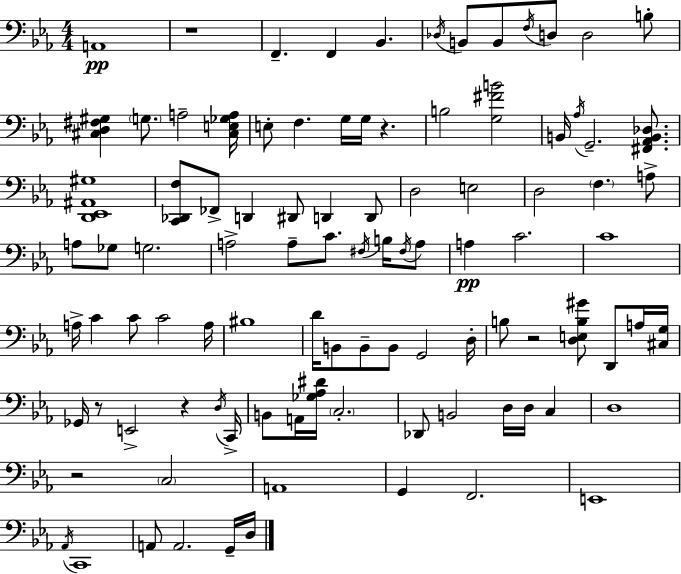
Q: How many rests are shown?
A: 6